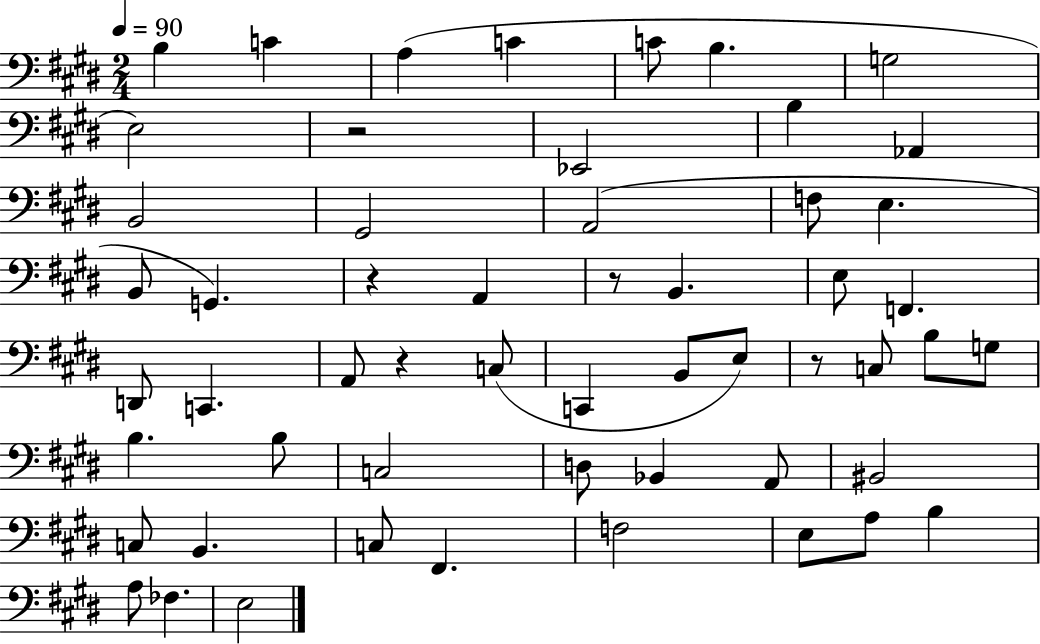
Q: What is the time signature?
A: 2/4